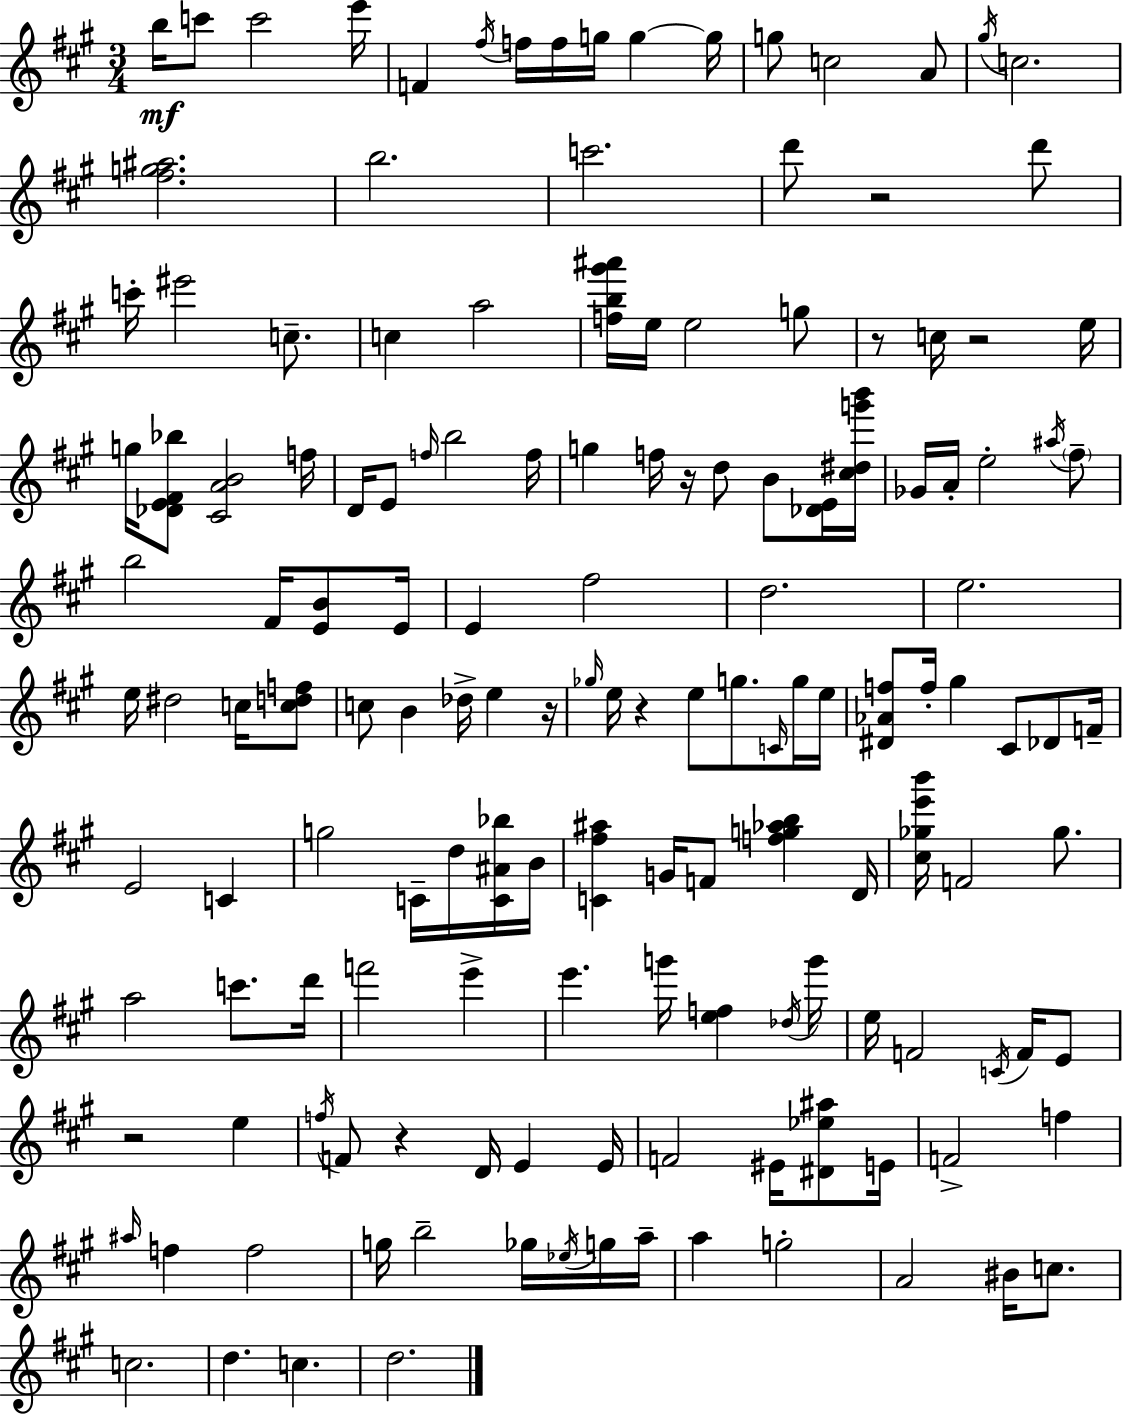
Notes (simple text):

B5/s C6/e C6/h E6/s F4/q {F#5/s} F5/s F5/s G5/s G5/q G5/s G5/e C5/h A4/e {G#5/s} C5/h. [F#5,G5,A#5]/h. B5/h. C6/h. D6/e R/h D6/e C6/s E#6/h C5/e. C5/q A5/h [F5,B5,G#6,A#6]/s E5/s E5/h G5/e R/e C5/s R/h E5/s G5/s [Db4,E4,F#4,Bb5]/e [C#4,A4,B4]/h F5/s D4/s E4/e {F5/s} B5/h F5/s G5/q F5/s R/s D5/e B4/e [Db4,E4]/s [C#5,D#5,G6,B6]/s Gb4/s A4/s E5/h {A#5/s} F#5/e B5/h F#4/s [E4,B4]/e E4/s E4/q F#5/h D5/h. E5/h. E5/s D#5/h C5/s [C5,D5,F5]/e C5/e B4/q Db5/s E5/q R/s {Gb5/s} E5/s R/q E5/e G5/e. {C4/s} G5/s E5/s [D#4,Ab4,F5]/e F5/s G#5/q C#4/e Db4/e F4/s E4/h C4/q G5/h C4/s D5/s [C4,A#4,Bb5]/s B4/s [C4,F#5,A#5]/q G4/s F4/e [F5,G5,Ab5,B5]/q D4/s [C#5,Gb5,E6,B6]/s F4/h Gb5/e. A5/h C6/e. D6/s F6/h E6/q E6/q. G6/s [E5,F5]/q {Db5/s} G6/s E5/s F4/h {C4/s} F4/s E4/e R/h E5/q {F5/s} F4/e R/q D4/s E4/q E4/s F4/h E#4/s [D#4,Eb5,A#5]/e E4/s F4/h F5/q {A#5/s} F5/q F5/h G5/s B5/h Gb5/s {Eb5/s} G5/s A5/s A5/q G5/h A4/h B#4/s C5/e. C5/h. D5/q. C5/q. D5/h.